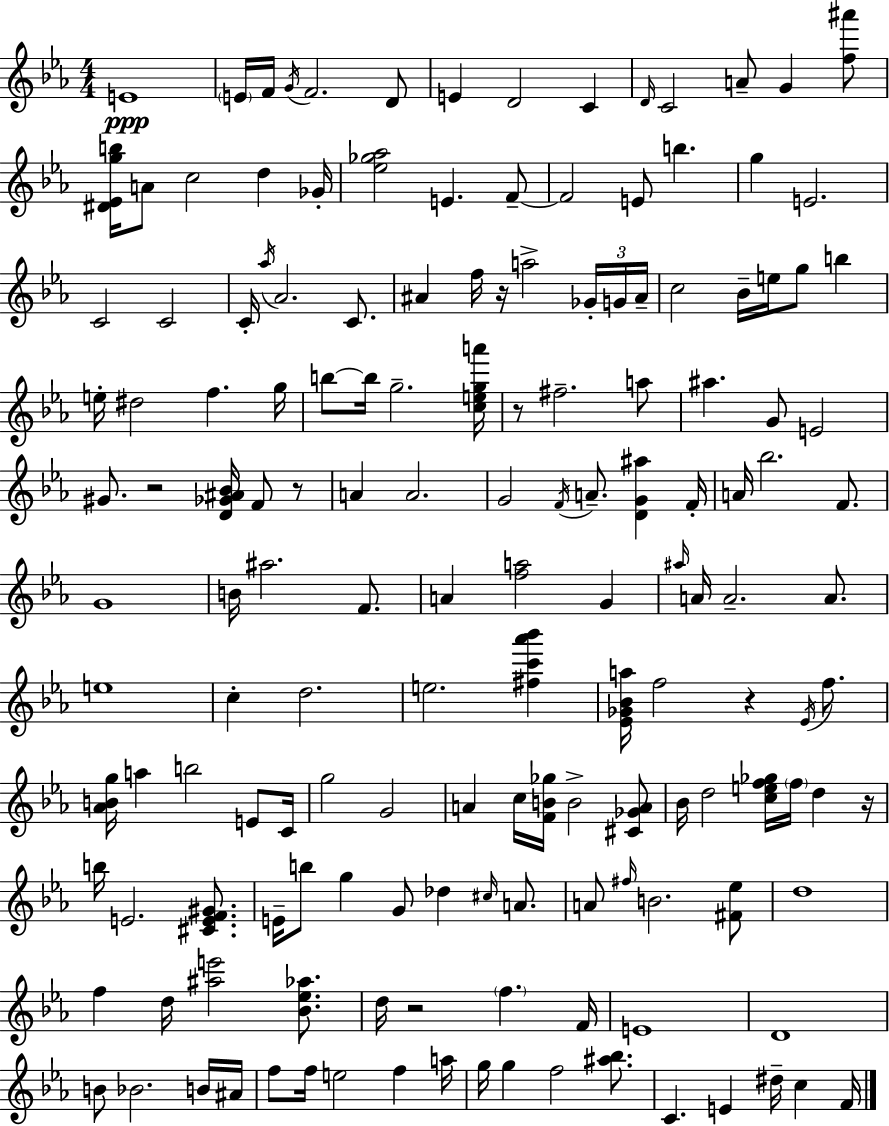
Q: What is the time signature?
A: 4/4